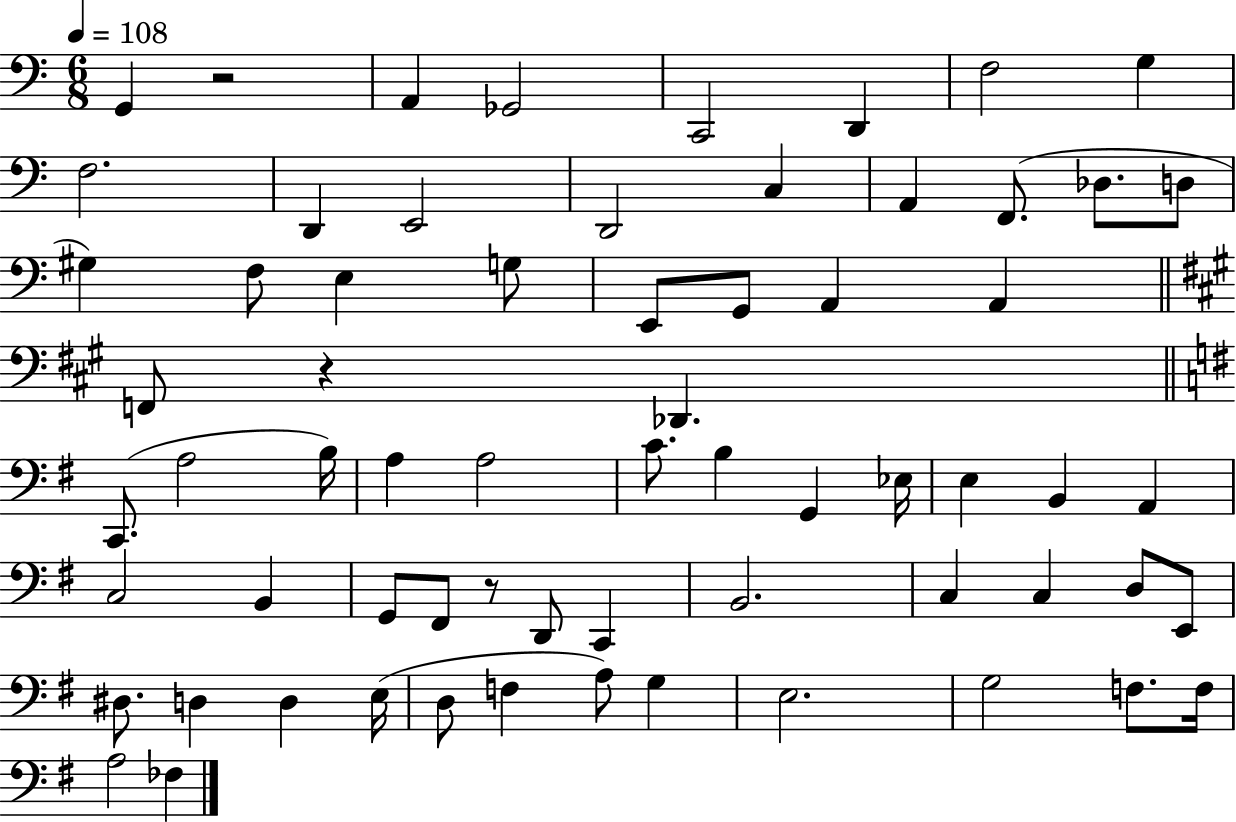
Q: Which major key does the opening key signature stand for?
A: C major